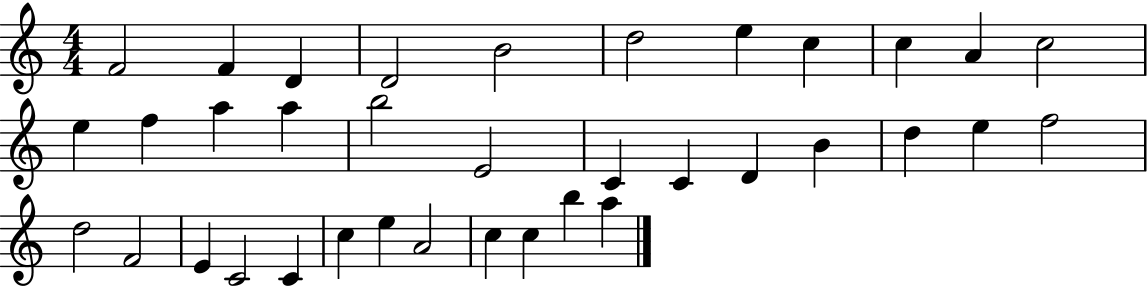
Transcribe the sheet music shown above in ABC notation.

X:1
T:
M:4/4
L:1/8
K:C
F4 F2 D2 | D4 B4 | d4 e2 c2 | c2 A2 c4 |
e2 f2 a2 a2 | b4 E4 | C2 C2 D2 B2 | d2 e2 f4 |
d4 F4 | E2 C4 C2 | c2 e2 A4 | c2 c2 b2 a2 |]